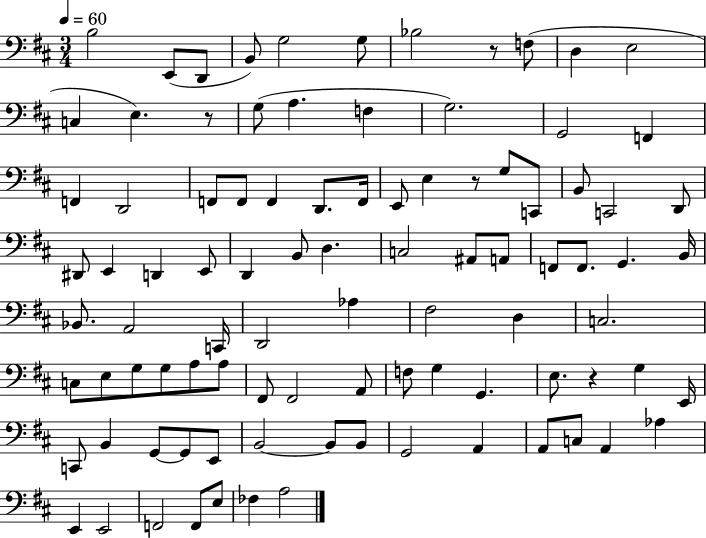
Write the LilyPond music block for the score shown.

{
  \clef bass
  \numericTimeSignature
  \time 3/4
  \key d \major
  \tempo 4 = 60
  b2 e,8( d,8 | b,8) g2 g8 | bes2 r8 f8( | d4 e2 | \break c4 e4.) r8 | g8( a4. f4 | g2.) | g,2 f,4 | \break f,4 d,2 | f,8 f,8 f,4 d,8. f,16 | e,8 e4 r8 g8 c,8 | b,8 c,2 d,8 | \break dis,8 e,4 d,4 e,8 | d,4 b,8 d4. | c2 ais,8 a,8 | f,8 f,8. g,4. b,16 | \break bes,8. a,2 c,16 | d,2 aes4 | fis2 d4 | c2. | \break c8 e8 g8 g8 a8 a8 | fis,8 fis,2 a,8 | f8 g4 g,4. | e8. r4 g4 e,16 | \break c,8 b,4 g,8~ g,8 e,8 | b,2~ b,8 b,8 | g,2 a,4 | a,8 c8 a,4 aes4 | \break e,4 e,2 | f,2 f,8 e8 | fes4 a2 | \bar "|."
}